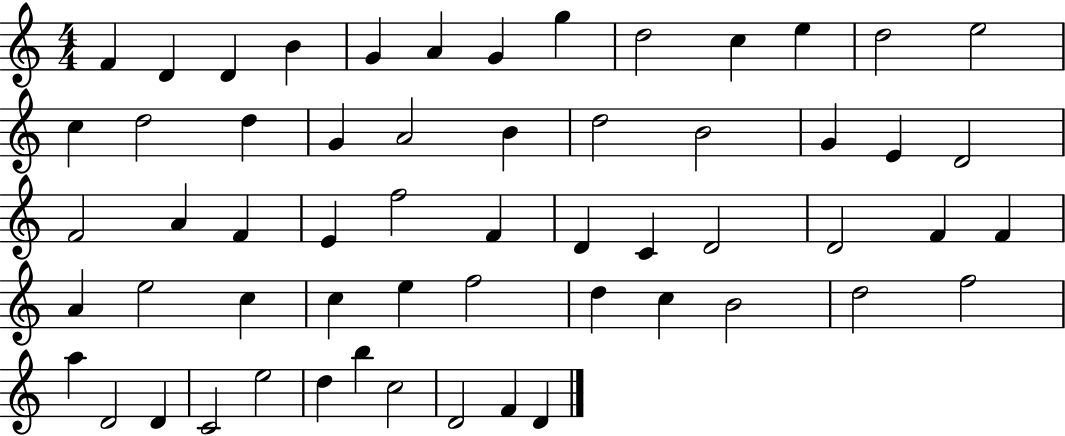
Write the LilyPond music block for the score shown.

{
  \clef treble
  \numericTimeSignature
  \time 4/4
  \key c \major
  f'4 d'4 d'4 b'4 | g'4 a'4 g'4 g''4 | d''2 c''4 e''4 | d''2 e''2 | \break c''4 d''2 d''4 | g'4 a'2 b'4 | d''2 b'2 | g'4 e'4 d'2 | \break f'2 a'4 f'4 | e'4 f''2 f'4 | d'4 c'4 d'2 | d'2 f'4 f'4 | \break a'4 e''2 c''4 | c''4 e''4 f''2 | d''4 c''4 b'2 | d''2 f''2 | \break a''4 d'2 d'4 | c'2 e''2 | d''4 b''4 c''2 | d'2 f'4 d'4 | \break \bar "|."
}